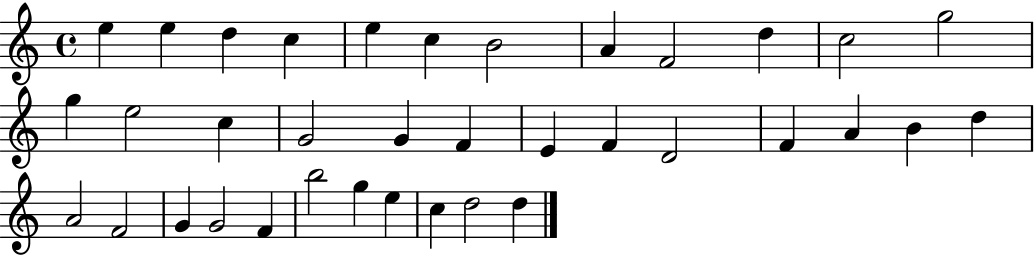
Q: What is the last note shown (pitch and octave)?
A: D5